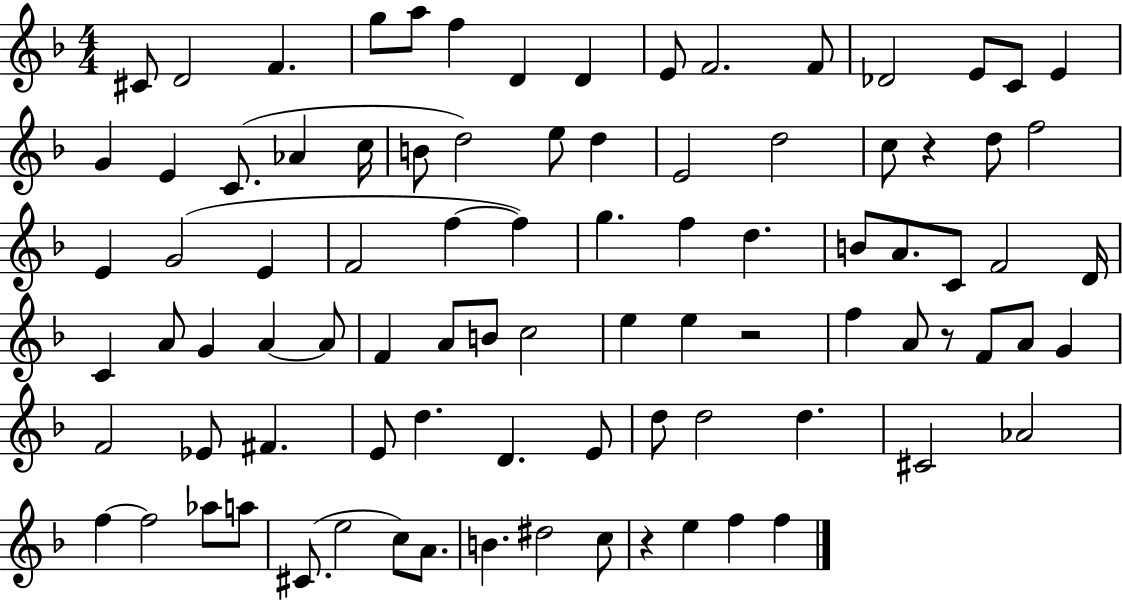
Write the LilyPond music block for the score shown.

{
  \clef treble
  \numericTimeSignature
  \time 4/4
  \key f \major
  cis'8 d'2 f'4. | g''8 a''8 f''4 d'4 d'4 | e'8 f'2. f'8 | des'2 e'8 c'8 e'4 | \break g'4 e'4 c'8.( aes'4 c''16 | b'8 d''2) e''8 d''4 | e'2 d''2 | c''8 r4 d''8 f''2 | \break e'4 g'2( e'4 | f'2 f''4~ f''4) | g''4. f''4 d''4. | b'8 a'8. c'8 f'2 d'16 | \break c'4 a'8 g'4 a'4~ a'8 | f'4 a'8 b'8 c''2 | e''4 e''4 r2 | f''4 a'8 r8 f'8 a'8 g'4 | \break f'2 ees'8 fis'4. | e'8 d''4. d'4. e'8 | d''8 d''2 d''4. | cis'2 aes'2 | \break f''4~ f''2 aes''8 a''8 | cis'8.( e''2 c''8) a'8. | b'4. dis''2 c''8 | r4 e''4 f''4 f''4 | \break \bar "|."
}